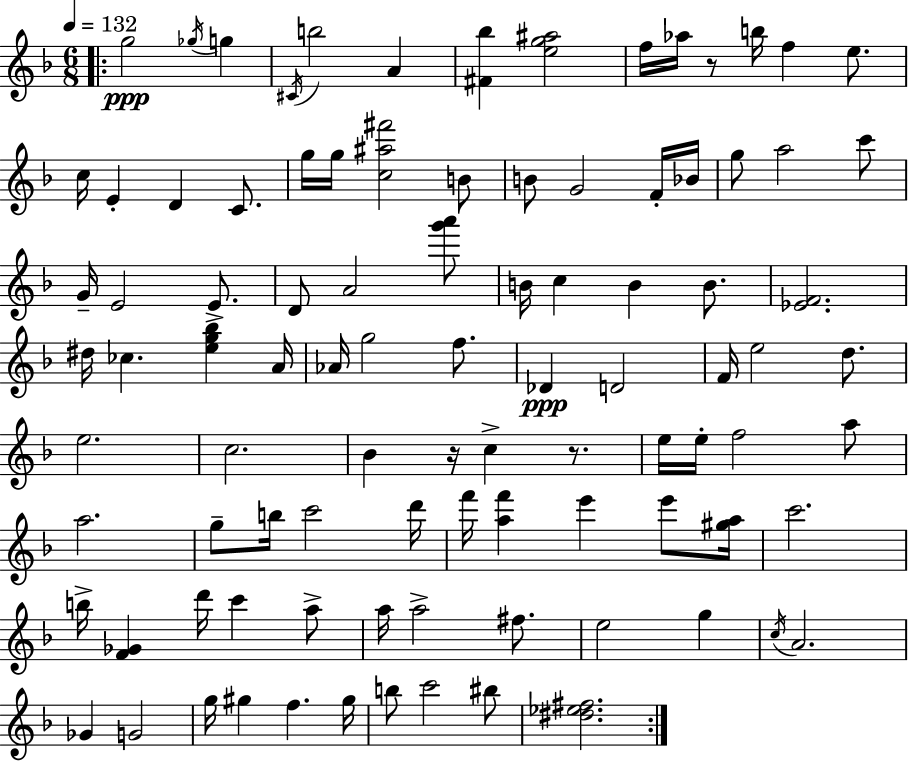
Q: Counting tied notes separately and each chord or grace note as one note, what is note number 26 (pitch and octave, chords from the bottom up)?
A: G5